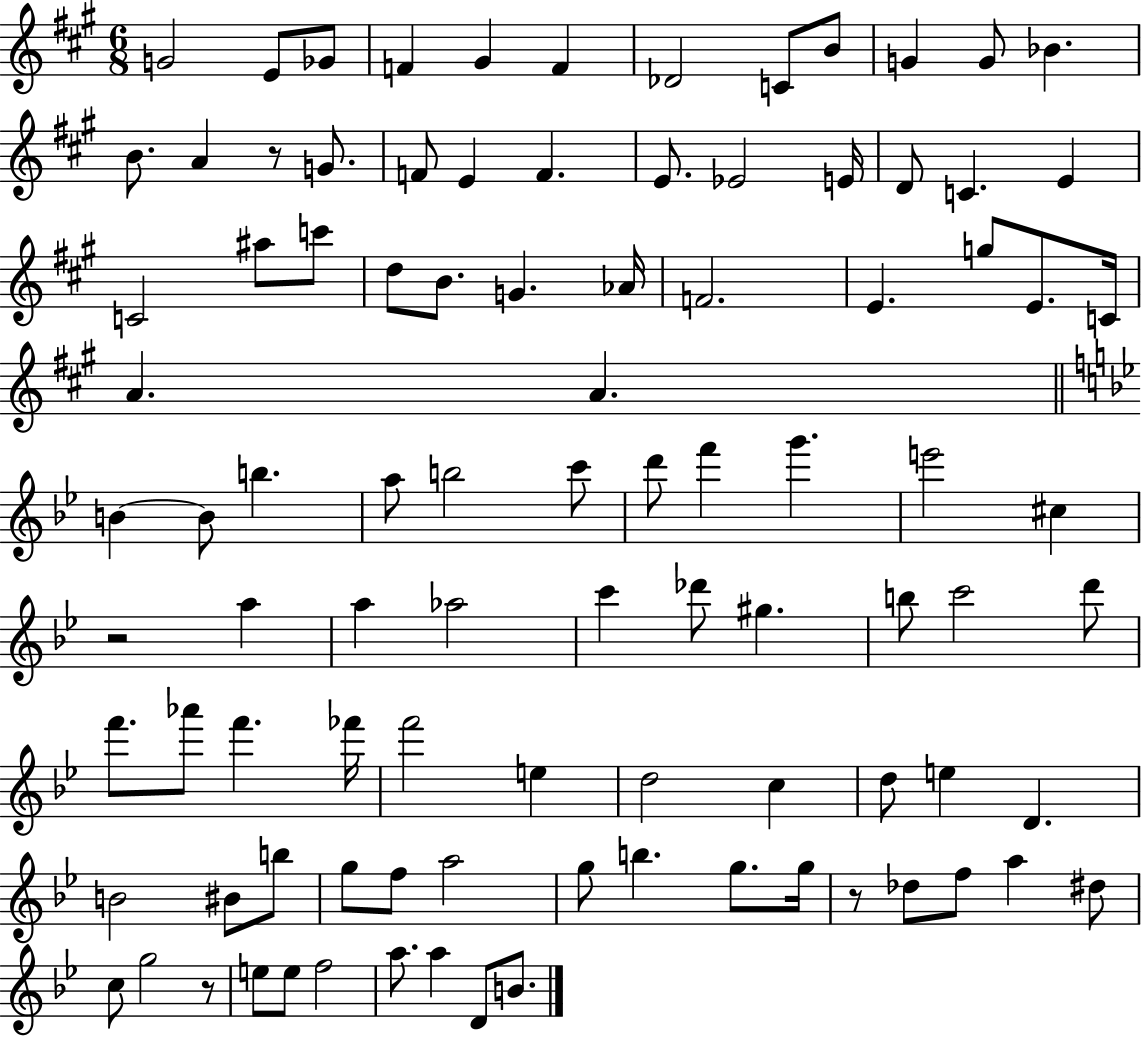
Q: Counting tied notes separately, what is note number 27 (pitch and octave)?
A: C6